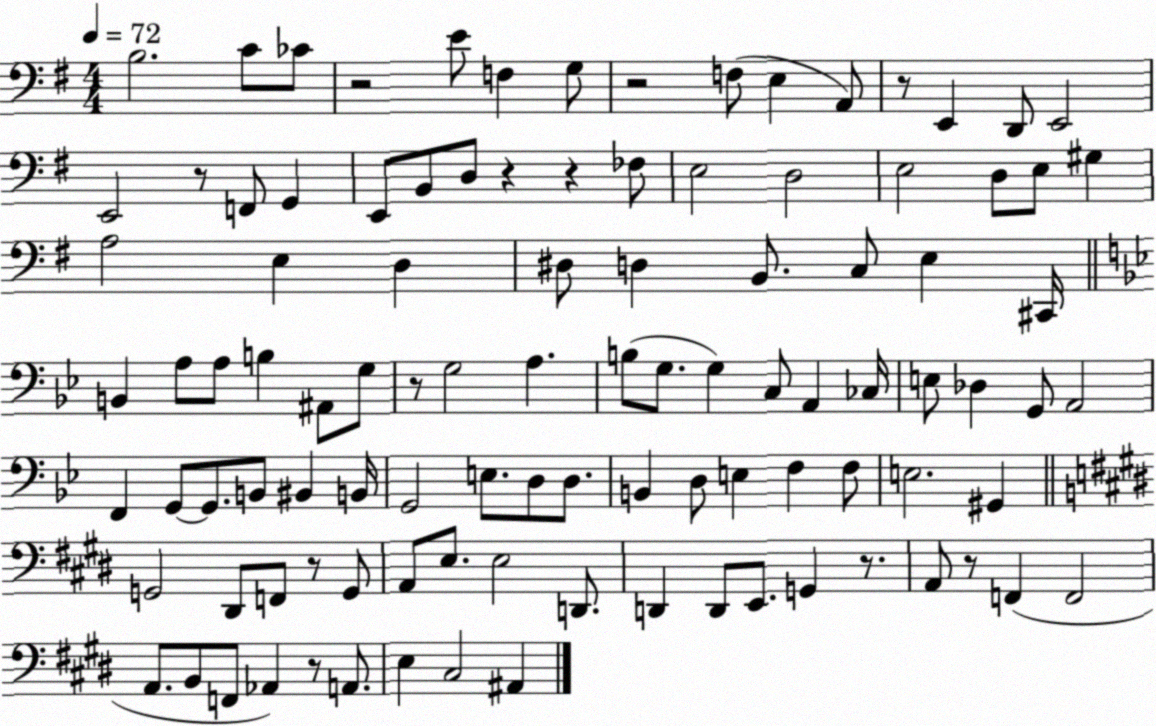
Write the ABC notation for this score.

X:1
T:
M:4/4
L:1/8
Q:1/4=72
K:G clef=bass
B,6 C _C | z4 E =F,2 G, | z4 (=F, E,2 A,,) | z E,,2 D,, E,,4 |
E,,4 z =F,, G,,2 | E,, B,, D, z2 z2 _F, | E,4 D,4 | E,4 D, E, ^G,2 |
A,4 E,2 D,2 | ^D, =D,2 B,,3/2 C, E,2 ^C,,/2 ||
K:Bb clef=bass
=B,,2 A, A, =B,2 ^A,, G, | z G,4 A,3 | (=B, G,3/2 G,2) C, A,,2 _C,/2 | =E, _D,2 G,, A,,4 |
F,,2 G,,- G,,3/2 =B,, ^B,,2 =B,,/2 | G,,4 =E,3/2 D, D,3/2 | =B,,2 D, =E,2 F,2 F, | =E,6 ^G,,2 ||
K:E clef=bass
=G,,4 D,, =F,, z =G,, | A,, E,3/2 E,4 =D,,3/2 | =D,,2 =D,, E,,3/2 =G,,2 z3/2 | A,, z (=F,,2 =F,,4 |
A,,3/2 B,, =F,, _A,,2) z =A,,3/2 | E,2 C,4 ^A,,2 |]